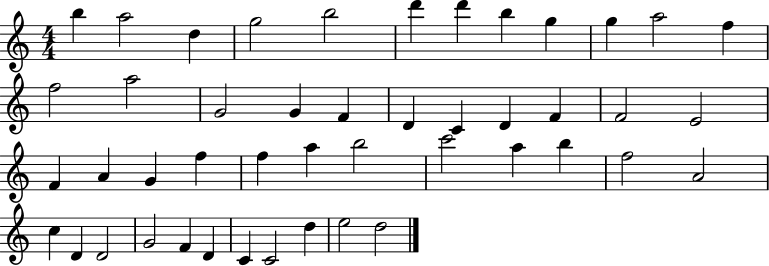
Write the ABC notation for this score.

X:1
T:
M:4/4
L:1/8
K:C
b2 a4 d2 | g4 b4 | d'2 d'2 b2 g2 | g2 a4 f2 |
f4 a4 | G4 G2 F2 | D2 C2 D2 F2 | F4 E4 |
F2 A2 G2 f2 | f2 a2 b4 | c'4 a2 b2 | f4 A4 |
c2 D2 D4 | G4 F2 D2 | C2 C4 d2 | e4 d4 |]